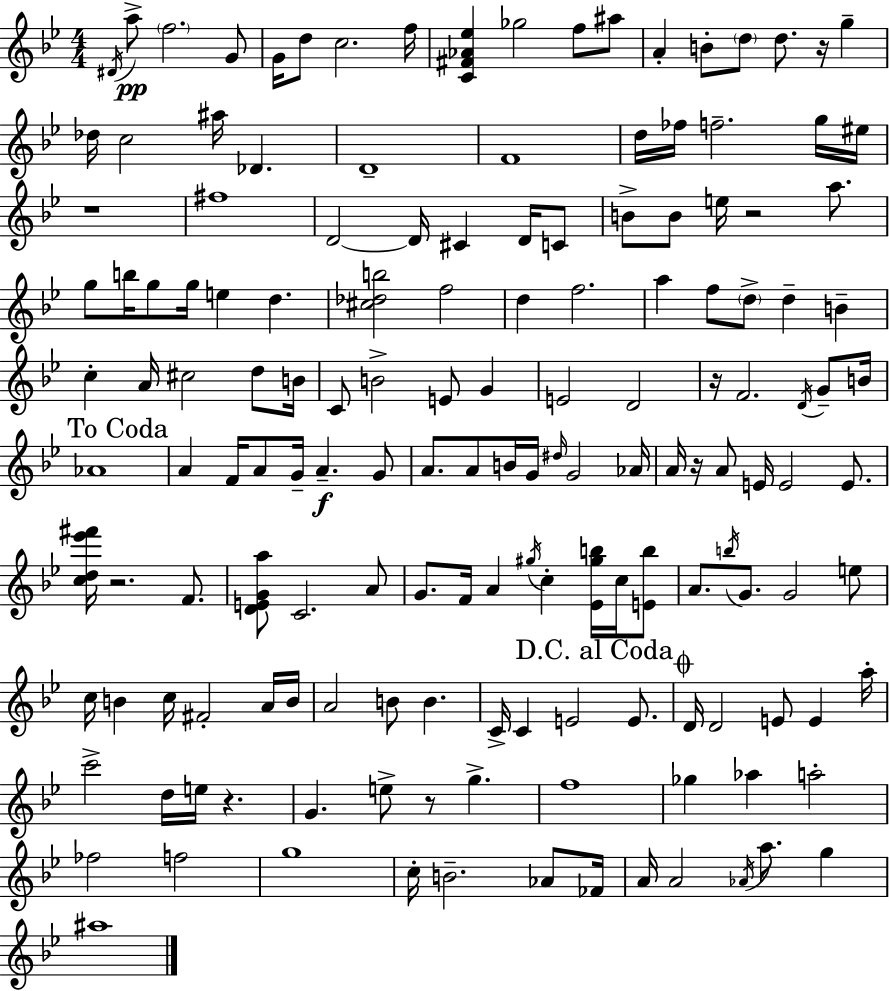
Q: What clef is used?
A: treble